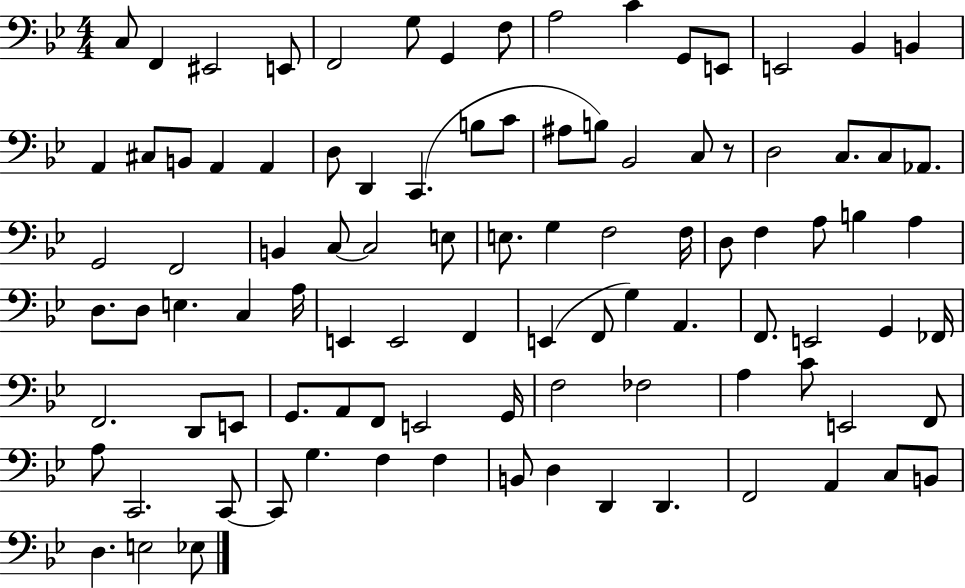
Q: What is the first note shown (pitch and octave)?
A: C3